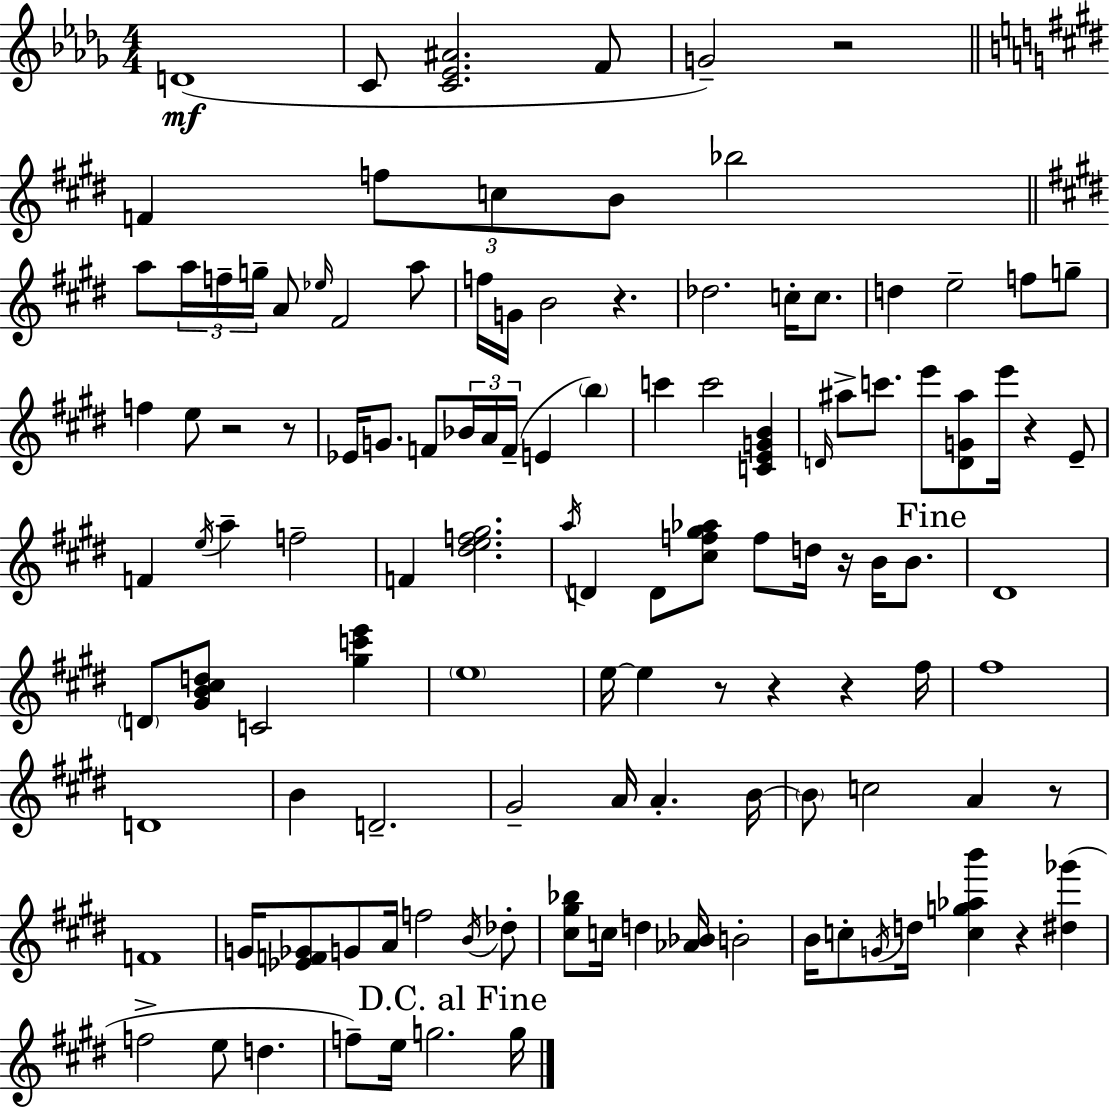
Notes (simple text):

D4/w C4/e [C4,Eb4,A#4]/h. F4/e G4/h R/h F4/q 3(F5/e C5/e B4/e) Bb5/h A5/e 3(A5/s F5/s G5/s) A4/e {Eb5/s} F#4/h A5/e F5/s G4/s B4/h R/q. Db5/h. C5/s C5/e. D5/q E5/h F5/e G5/e F5/q E5/e R/h R/e Eb4/s G4/e. F4/e 3(Bb4/s A4/s F4/s) E4/q B5/q C6/q C6/h [C4,E4,G4,B4]/q {D4/s} A#5/e C6/e. E6/e [D4,G4,A#5]/e E6/s R/q E4/e F4/q {E5/s} A5/q F5/h F4/q [D#5,E5,F5,G#5]/h. {A5/s} D4/q D4/e [C#5,F5,G#5,Ab5]/e F5/e D5/s R/s B4/s B4/e. D#4/w D4/e [G#4,B4,C#5,D5]/e C4/h [G#5,C6,E6]/q E5/w E5/s E5/q R/e R/q R/q F#5/s F#5/w D4/w B4/q D4/h. G#4/h A4/s A4/q. B4/s B4/e C5/h A4/q R/e F4/w G4/s [Eb4,F4,Gb4]/e G4/e A4/s F5/h {B4/s} Db5/e [C#5,G#5,Bb5]/e C5/s D5/q [Ab4,Bb4]/s B4/h B4/s C5/e {G4/s} D5/s [C5,G5,Ab5,B6]/q R/q [D#5,Gb6]/q F5/h E5/e D5/q. F5/e E5/s G5/h. G5/s